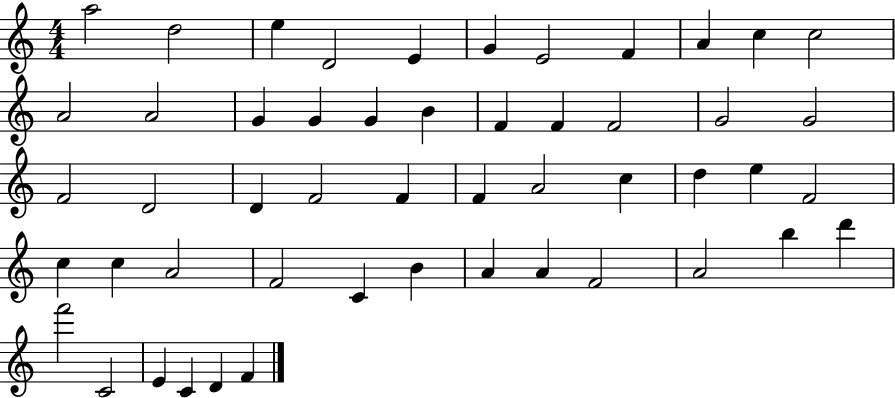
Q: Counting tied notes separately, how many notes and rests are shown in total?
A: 51